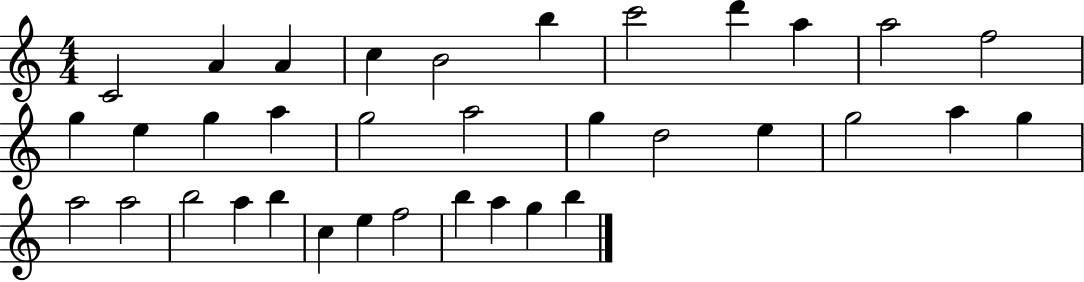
C4/h A4/q A4/q C5/q B4/h B5/q C6/h D6/q A5/q A5/h F5/h G5/q E5/q G5/q A5/q G5/h A5/h G5/q D5/h E5/q G5/h A5/q G5/q A5/h A5/h B5/h A5/q B5/q C5/q E5/q F5/h B5/q A5/q G5/q B5/q